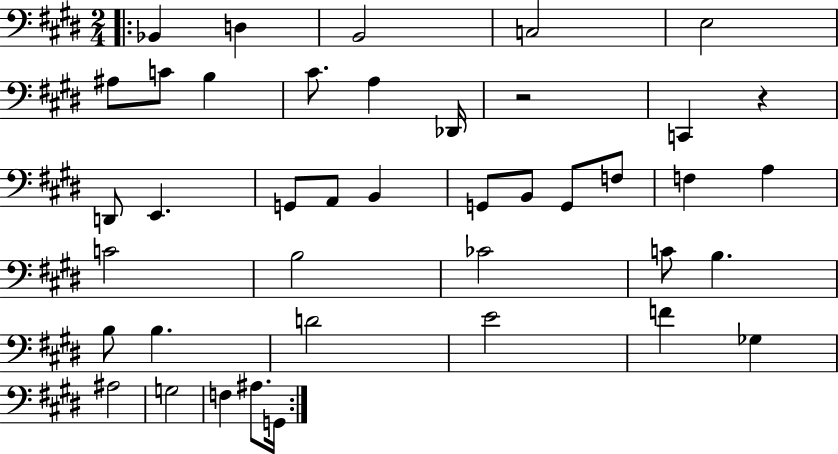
X:1
T:
M:2/4
L:1/8
K:E clef=bass
|: _B,,2 =D,2 | B,,4 | =C,4 | E,4 |
^A, =C B,2 | C3/2 A,2 _D,,/2 | z4 | =C,,2 z2 |
=D,, E,,3 | =G,, A,, B,,2 | =G,, B,, =G,, =F, | =F,2 A,2 |
=C4 | B,4 | _C4 | =C B,3 |
B, B,3 | =D4 | E4 | =F2 _G,2 |
^A,4 | =G,4 | =F,2 ^A,3/2 =G,,/2 :|